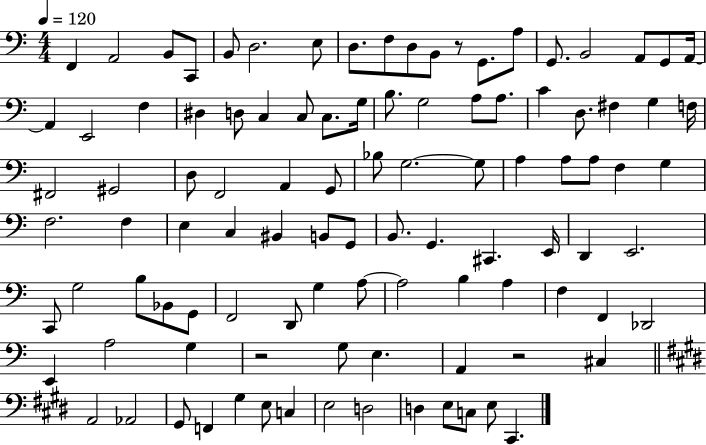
X:1
T:
M:4/4
L:1/8
Q:1/4=120
K:C clef=bass
F,,2 A,,4 B,, C,, | B,, D,6 E, | D,3/2 F, D, B,, z G,,3/2 A, | G,,3/2 B,,4 A,, G,, A,,/2- |
A,,2 E,,4 F,2 | ^D,2 =D, C,2 C, C,3/2 G,/2 | B,3/2 G,4 A, A,3/2 | C2 D,3/2 ^F,2 G,2 =F,/2 |
^F,,4 ^G,,4 | D, F,,4 A,,2 G,, | _B, G,6- G, | A,2 A, A, F,2 G,2 |
F,6 F,2 | E,2 C,2 ^B,,2 =B,, G,, | B,,3/2 G,,3 ^C,,3 E,,/2 | D,,2 E,,6 |
C,, G,4 B, _B,, G,, | F,,4 D,, G,2 A,- | A,4 B,2 A,2 | F,2 F,,2 _D,,4 |
E,,2 A,4 G,2 | z4 G, E,3 | A,,2 z4 ^C,2 ||
K:E clef=bass
A,,4 _A,,4 | G,, =F,,2 G,2 E, =C,2 | E,4 =D,4 | =D,2 E, =C, E, ^C,,3 |]